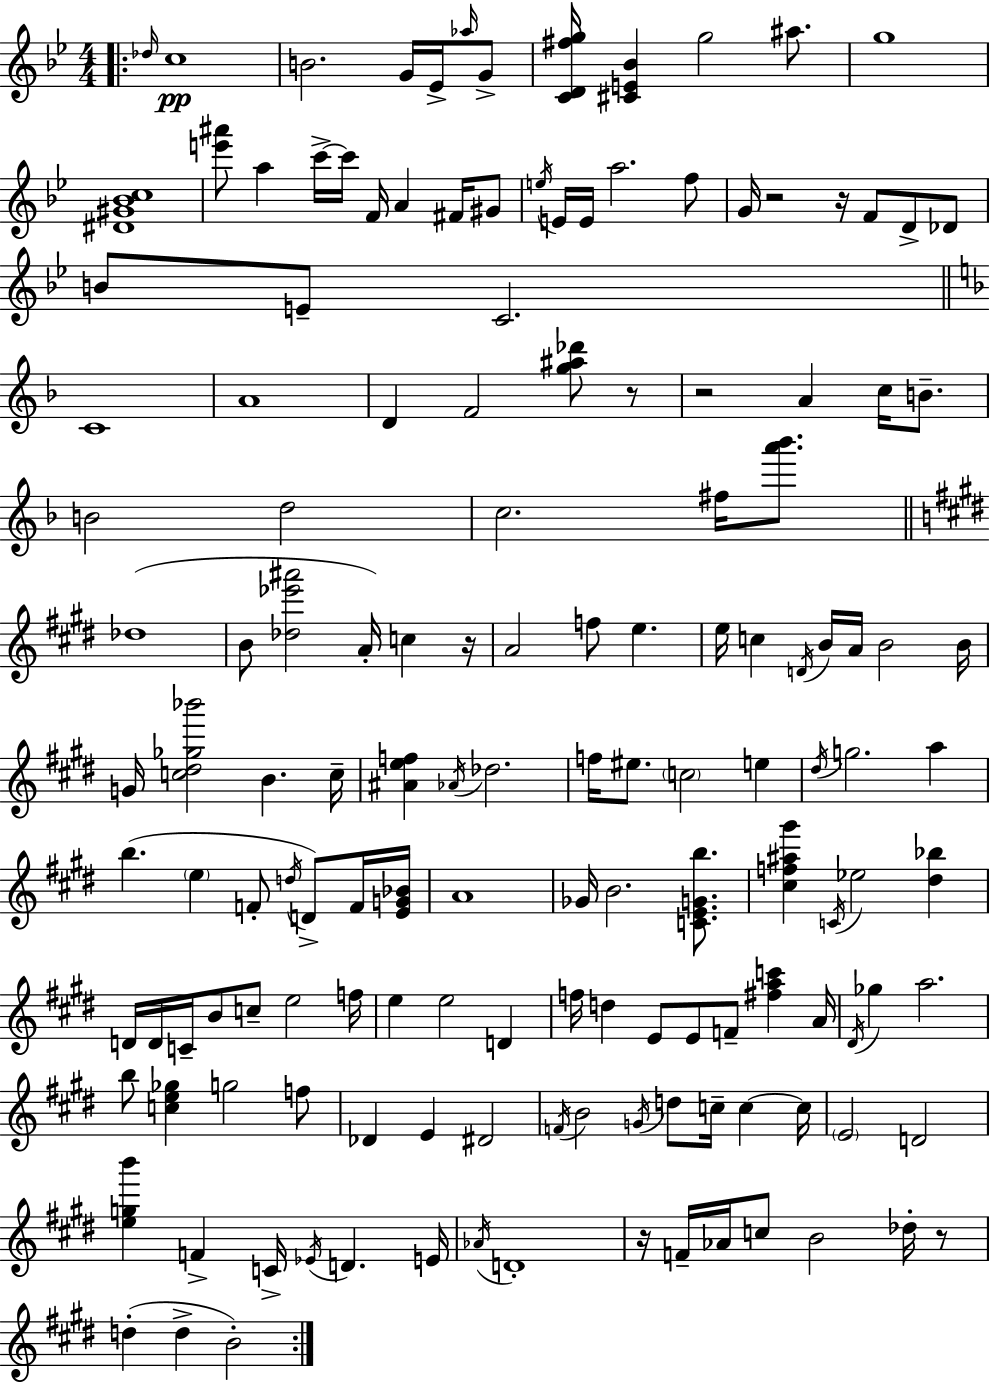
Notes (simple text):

{Db5/s} C5/w B4/h. G4/s Eb4/s {Ab5/s} G4/e [C4,D4,F#5,G5]/s [C#4,E4,Bb4]/q G5/h A#5/e. G5/w [D#4,G#4,Bb4,C5]/w [E6,A#6]/e A5/q C6/s C6/s F4/s A4/q F#4/s G#4/e {E5/s} E4/s E4/s A5/h. F5/e G4/s R/h R/s F4/e D4/e Db4/e B4/e E4/e C4/h. C4/w A4/w D4/q F4/h [G5,A#5,Db6]/e R/e R/h A4/q C5/s B4/e. B4/h D5/h C5/h. F#5/s [A6,Bb6]/e. Db5/w B4/e [Db5,Eb6,A#6]/h A4/s C5/q R/s A4/h F5/e E5/q. E5/s C5/q {D4/s} B4/s A4/s B4/h B4/s G4/s [C5,D#5,Gb5,Bb6]/h B4/q. C5/s [A#4,E5,F5]/q {Ab4/s} Db5/h. F5/s E#5/e. C5/h E5/q {D#5/s} G5/h. A5/q B5/q. E5/q F4/e {D5/s} D4/e F4/s [E4,G4,Bb4]/s A4/w Gb4/s B4/h. [C4,E4,G4,B5]/e. [C#5,F5,A#5,G#6]/q {C4/s} Eb5/h [D#5,Bb5]/q D4/s D4/s C4/s B4/e C5/e E5/h F5/s E5/q E5/h D4/q F5/s D5/q E4/e E4/e F4/e [F#5,A5,C6]/q A4/s {D#4/s} Gb5/q A5/h. B5/e [C5,E5,Gb5]/q G5/h F5/e Db4/q E4/q D#4/h {F4/s} B4/h {G4/s} D5/e C5/s C5/q C5/s E4/h D4/h [E5,G5,B6]/q F4/q C4/s {Eb4/s} D4/q. E4/s {Ab4/s} D4/w R/s F4/s Ab4/s C5/e B4/h Db5/s R/e D5/q D5/q B4/h